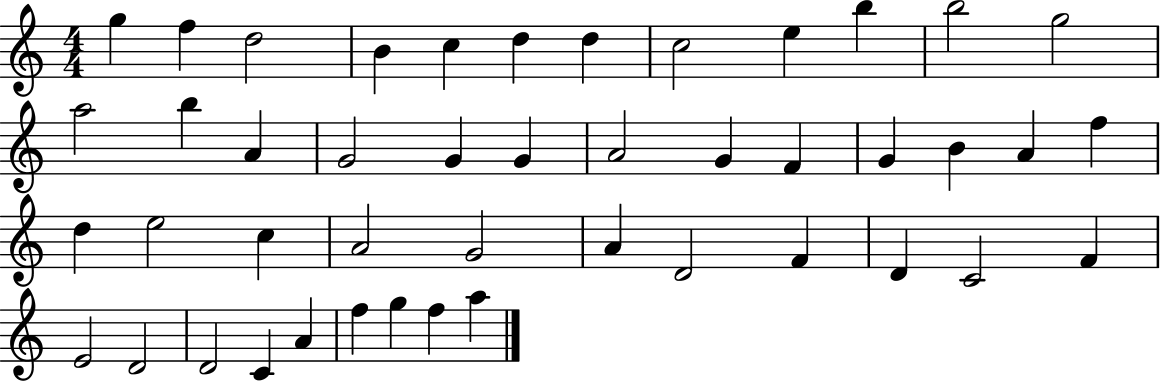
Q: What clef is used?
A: treble